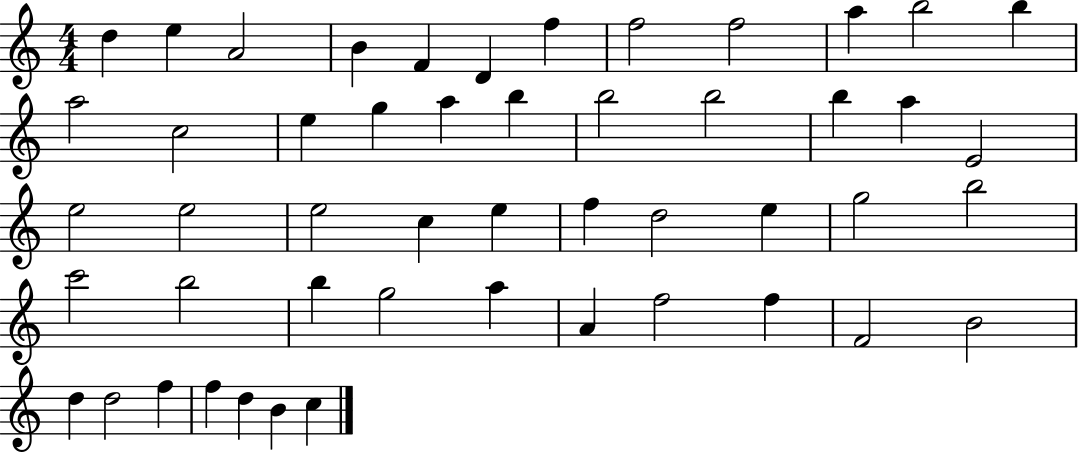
X:1
T:
M:4/4
L:1/8
K:C
d2 e2 A4 | B2 F2 D2 f2 | f4 f4 | a2 b4 b2 |
a4 c4 | e2 g2 a2 b2 | b4 b4 | b2 a2 E4 |
e4 e4 | e4 c2 e2 | f2 d4 e2 | g4 b4 |
c'4 b4 | b2 g4 a2 | A2 f4 f2 | F4 B4 |
d2 d4 f2 | f2 d2 B2 c2 |]